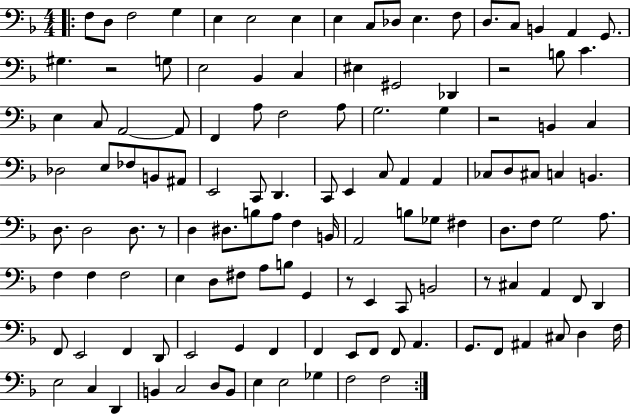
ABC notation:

X:1
T:
M:4/4
L:1/8
K:F clef=bass
|: F, D, F,4 G,2 | E,2 E,4 E,2 | E,2 C, _D, E,3 F, | D,3/2 C, =B,,2 A,,2 G,,3/2 |
^G,3 z4 =G, | E,4 B,,2 C,2 | ^E,2 ^G,,4 _D,,2 | z4 =B, C3 |
E,2 C, A,,4- A,, | F,,2 A, F,4 A, | G,6 G,2 | z4 =B,,2 C,2 |
_D,4 E, _F, =B,, ^A,, | E,,4 C,, D,,3 | C,, E,,2 C, A,,2 A,,2 | _C, D, ^C, =C,2 =B,,3 |
D,3/2 D,4 D,3/2 z | D,2 ^D,3/2 =B, A, F,2 =B,,/2 | A,,4 =B, _G, ^F,2 | D,3/2 F, G,4 A,3/2 |
F,2 F,2 F,4 | E,2 D, ^F, A, =B, G,,2 | z E,,2 C,, =B,,4 | z ^C,2 A,,2 F,, D,,2 |
F,, E,,4 F,,2 D,, | E,,4 G,,2 F,,2 | F,,2 E,, F,, F,, A,,3 | G,,3/2 F,, ^A,,2 ^C, D,2 F,/2 |
E,4 C,2 D,,2 | =B,,2 C,4 D, =B,, | E,2 E,4 _G,2 | F,4 F,4 :|